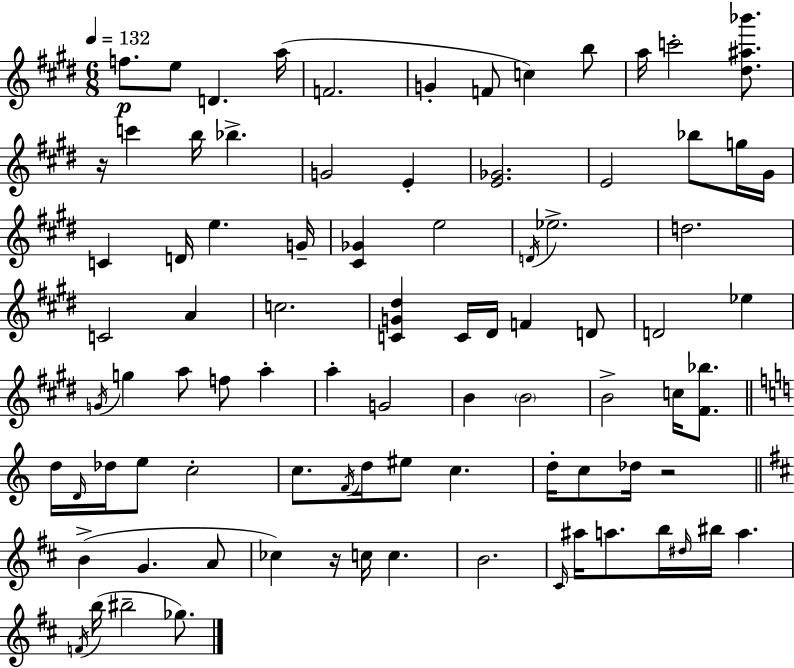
{
  \clef treble
  \numericTimeSignature
  \time 6/8
  \key e \major
  \tempo 4 = 132
  f''8.\p e''8 d'4. a''16( | f'2. | g'4-. f'8 c''4) b''8 | a''16 c'''2-. <dis'' ais'' bes'''>8. | \break r16 c'''4 b''16 bes''4.-> | g'2 e'4-. | <e' ges'>2. | e'2 bes''8 g''16 gis'16 | \break c'4 d'16 e''4. g'16-- | <cis' ges'>4 e''2 | \acciaccatura { d'16 } ees''2.-> | d''2. | \break c'2 a'4 | c''2. | <c' g' dis''>4 c'16 dis'16 f'4 d'8 | d'2 ees''4 | \break \acciaccatura { g'16 } g''4 a''8 f''8 a''4-. | a''4-. g'2 | b'4 \parenthesize b'2 | b'2-> c''16 <fis' bes''>8. | \break \bar "||" \break \key a \minor d''16 \grace { d'16 } des''16 e''8 c''2-. | c''8. \acciaccatura { f'16 } d''16 eis''8 c''4. | d''16-. c''8 des''16 r2 | \bar "||" \break \key b \minor b'4->( g'4. a'8 | ces''4) r16 c''16 c''4. | b'2. | \grace { cis'16 } ais''16 a''8. b''16 \grace { dis''16 } bis''16 a''4. | \break \acciaccatura { f'16 }( b''16 bis''2-- ges''8.) | \bar "|."
}